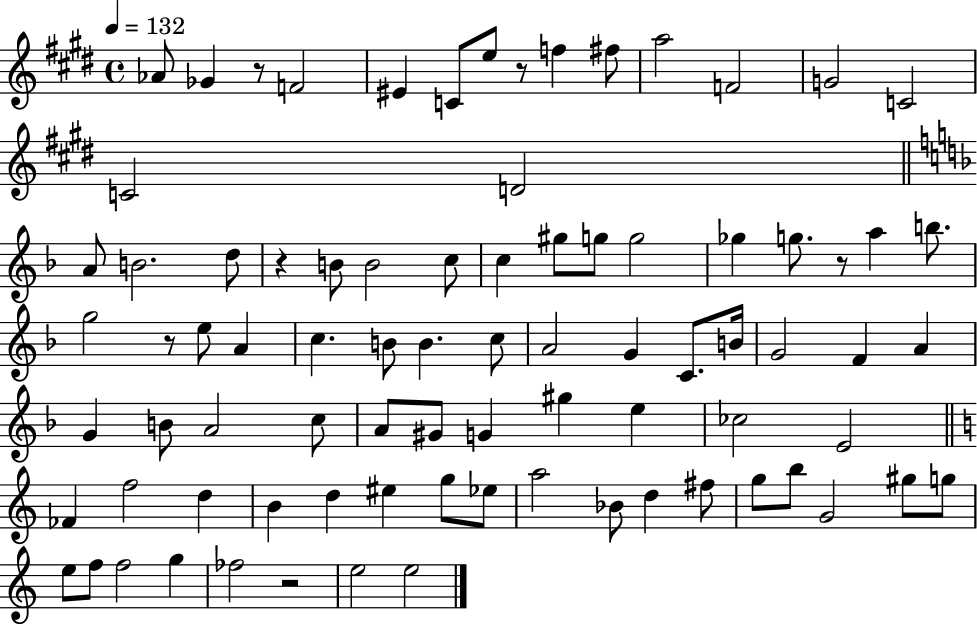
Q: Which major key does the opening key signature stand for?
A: E major